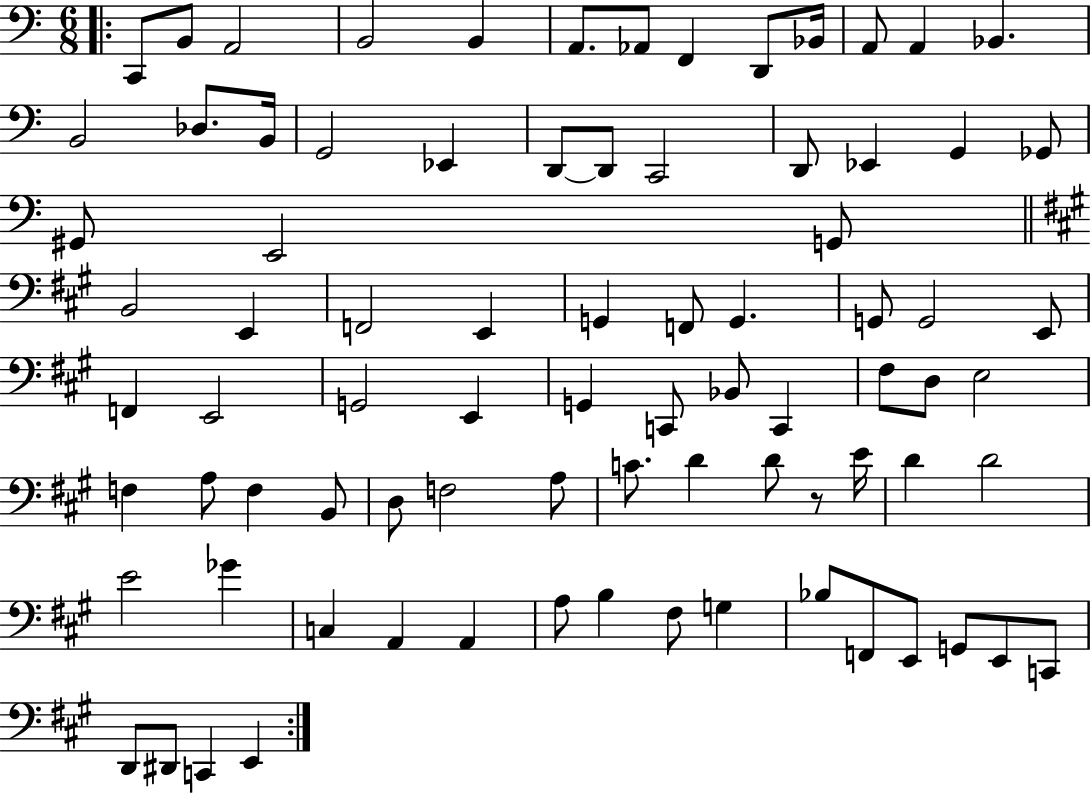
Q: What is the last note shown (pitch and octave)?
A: E2